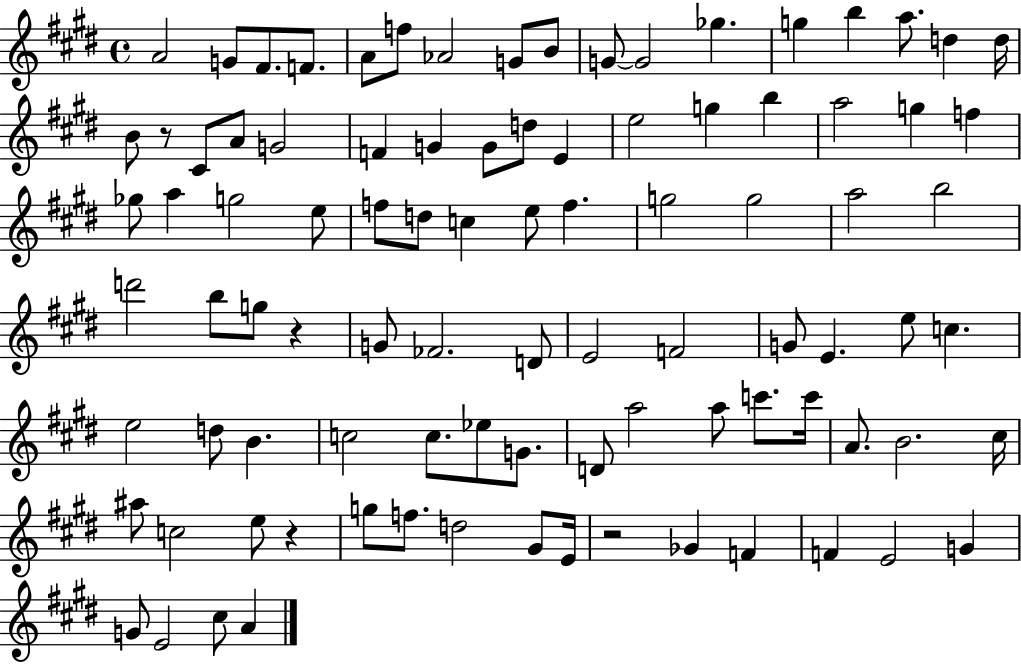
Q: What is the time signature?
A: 4/4